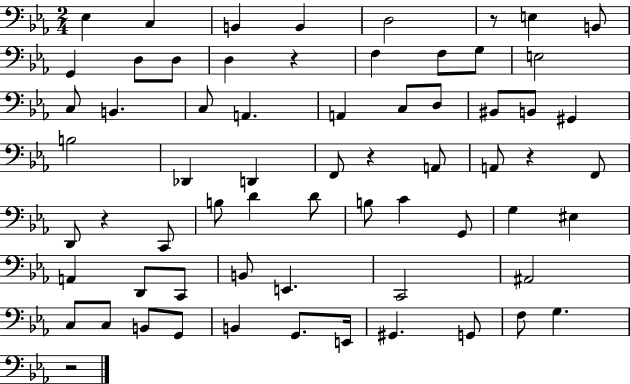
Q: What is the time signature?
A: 2/4